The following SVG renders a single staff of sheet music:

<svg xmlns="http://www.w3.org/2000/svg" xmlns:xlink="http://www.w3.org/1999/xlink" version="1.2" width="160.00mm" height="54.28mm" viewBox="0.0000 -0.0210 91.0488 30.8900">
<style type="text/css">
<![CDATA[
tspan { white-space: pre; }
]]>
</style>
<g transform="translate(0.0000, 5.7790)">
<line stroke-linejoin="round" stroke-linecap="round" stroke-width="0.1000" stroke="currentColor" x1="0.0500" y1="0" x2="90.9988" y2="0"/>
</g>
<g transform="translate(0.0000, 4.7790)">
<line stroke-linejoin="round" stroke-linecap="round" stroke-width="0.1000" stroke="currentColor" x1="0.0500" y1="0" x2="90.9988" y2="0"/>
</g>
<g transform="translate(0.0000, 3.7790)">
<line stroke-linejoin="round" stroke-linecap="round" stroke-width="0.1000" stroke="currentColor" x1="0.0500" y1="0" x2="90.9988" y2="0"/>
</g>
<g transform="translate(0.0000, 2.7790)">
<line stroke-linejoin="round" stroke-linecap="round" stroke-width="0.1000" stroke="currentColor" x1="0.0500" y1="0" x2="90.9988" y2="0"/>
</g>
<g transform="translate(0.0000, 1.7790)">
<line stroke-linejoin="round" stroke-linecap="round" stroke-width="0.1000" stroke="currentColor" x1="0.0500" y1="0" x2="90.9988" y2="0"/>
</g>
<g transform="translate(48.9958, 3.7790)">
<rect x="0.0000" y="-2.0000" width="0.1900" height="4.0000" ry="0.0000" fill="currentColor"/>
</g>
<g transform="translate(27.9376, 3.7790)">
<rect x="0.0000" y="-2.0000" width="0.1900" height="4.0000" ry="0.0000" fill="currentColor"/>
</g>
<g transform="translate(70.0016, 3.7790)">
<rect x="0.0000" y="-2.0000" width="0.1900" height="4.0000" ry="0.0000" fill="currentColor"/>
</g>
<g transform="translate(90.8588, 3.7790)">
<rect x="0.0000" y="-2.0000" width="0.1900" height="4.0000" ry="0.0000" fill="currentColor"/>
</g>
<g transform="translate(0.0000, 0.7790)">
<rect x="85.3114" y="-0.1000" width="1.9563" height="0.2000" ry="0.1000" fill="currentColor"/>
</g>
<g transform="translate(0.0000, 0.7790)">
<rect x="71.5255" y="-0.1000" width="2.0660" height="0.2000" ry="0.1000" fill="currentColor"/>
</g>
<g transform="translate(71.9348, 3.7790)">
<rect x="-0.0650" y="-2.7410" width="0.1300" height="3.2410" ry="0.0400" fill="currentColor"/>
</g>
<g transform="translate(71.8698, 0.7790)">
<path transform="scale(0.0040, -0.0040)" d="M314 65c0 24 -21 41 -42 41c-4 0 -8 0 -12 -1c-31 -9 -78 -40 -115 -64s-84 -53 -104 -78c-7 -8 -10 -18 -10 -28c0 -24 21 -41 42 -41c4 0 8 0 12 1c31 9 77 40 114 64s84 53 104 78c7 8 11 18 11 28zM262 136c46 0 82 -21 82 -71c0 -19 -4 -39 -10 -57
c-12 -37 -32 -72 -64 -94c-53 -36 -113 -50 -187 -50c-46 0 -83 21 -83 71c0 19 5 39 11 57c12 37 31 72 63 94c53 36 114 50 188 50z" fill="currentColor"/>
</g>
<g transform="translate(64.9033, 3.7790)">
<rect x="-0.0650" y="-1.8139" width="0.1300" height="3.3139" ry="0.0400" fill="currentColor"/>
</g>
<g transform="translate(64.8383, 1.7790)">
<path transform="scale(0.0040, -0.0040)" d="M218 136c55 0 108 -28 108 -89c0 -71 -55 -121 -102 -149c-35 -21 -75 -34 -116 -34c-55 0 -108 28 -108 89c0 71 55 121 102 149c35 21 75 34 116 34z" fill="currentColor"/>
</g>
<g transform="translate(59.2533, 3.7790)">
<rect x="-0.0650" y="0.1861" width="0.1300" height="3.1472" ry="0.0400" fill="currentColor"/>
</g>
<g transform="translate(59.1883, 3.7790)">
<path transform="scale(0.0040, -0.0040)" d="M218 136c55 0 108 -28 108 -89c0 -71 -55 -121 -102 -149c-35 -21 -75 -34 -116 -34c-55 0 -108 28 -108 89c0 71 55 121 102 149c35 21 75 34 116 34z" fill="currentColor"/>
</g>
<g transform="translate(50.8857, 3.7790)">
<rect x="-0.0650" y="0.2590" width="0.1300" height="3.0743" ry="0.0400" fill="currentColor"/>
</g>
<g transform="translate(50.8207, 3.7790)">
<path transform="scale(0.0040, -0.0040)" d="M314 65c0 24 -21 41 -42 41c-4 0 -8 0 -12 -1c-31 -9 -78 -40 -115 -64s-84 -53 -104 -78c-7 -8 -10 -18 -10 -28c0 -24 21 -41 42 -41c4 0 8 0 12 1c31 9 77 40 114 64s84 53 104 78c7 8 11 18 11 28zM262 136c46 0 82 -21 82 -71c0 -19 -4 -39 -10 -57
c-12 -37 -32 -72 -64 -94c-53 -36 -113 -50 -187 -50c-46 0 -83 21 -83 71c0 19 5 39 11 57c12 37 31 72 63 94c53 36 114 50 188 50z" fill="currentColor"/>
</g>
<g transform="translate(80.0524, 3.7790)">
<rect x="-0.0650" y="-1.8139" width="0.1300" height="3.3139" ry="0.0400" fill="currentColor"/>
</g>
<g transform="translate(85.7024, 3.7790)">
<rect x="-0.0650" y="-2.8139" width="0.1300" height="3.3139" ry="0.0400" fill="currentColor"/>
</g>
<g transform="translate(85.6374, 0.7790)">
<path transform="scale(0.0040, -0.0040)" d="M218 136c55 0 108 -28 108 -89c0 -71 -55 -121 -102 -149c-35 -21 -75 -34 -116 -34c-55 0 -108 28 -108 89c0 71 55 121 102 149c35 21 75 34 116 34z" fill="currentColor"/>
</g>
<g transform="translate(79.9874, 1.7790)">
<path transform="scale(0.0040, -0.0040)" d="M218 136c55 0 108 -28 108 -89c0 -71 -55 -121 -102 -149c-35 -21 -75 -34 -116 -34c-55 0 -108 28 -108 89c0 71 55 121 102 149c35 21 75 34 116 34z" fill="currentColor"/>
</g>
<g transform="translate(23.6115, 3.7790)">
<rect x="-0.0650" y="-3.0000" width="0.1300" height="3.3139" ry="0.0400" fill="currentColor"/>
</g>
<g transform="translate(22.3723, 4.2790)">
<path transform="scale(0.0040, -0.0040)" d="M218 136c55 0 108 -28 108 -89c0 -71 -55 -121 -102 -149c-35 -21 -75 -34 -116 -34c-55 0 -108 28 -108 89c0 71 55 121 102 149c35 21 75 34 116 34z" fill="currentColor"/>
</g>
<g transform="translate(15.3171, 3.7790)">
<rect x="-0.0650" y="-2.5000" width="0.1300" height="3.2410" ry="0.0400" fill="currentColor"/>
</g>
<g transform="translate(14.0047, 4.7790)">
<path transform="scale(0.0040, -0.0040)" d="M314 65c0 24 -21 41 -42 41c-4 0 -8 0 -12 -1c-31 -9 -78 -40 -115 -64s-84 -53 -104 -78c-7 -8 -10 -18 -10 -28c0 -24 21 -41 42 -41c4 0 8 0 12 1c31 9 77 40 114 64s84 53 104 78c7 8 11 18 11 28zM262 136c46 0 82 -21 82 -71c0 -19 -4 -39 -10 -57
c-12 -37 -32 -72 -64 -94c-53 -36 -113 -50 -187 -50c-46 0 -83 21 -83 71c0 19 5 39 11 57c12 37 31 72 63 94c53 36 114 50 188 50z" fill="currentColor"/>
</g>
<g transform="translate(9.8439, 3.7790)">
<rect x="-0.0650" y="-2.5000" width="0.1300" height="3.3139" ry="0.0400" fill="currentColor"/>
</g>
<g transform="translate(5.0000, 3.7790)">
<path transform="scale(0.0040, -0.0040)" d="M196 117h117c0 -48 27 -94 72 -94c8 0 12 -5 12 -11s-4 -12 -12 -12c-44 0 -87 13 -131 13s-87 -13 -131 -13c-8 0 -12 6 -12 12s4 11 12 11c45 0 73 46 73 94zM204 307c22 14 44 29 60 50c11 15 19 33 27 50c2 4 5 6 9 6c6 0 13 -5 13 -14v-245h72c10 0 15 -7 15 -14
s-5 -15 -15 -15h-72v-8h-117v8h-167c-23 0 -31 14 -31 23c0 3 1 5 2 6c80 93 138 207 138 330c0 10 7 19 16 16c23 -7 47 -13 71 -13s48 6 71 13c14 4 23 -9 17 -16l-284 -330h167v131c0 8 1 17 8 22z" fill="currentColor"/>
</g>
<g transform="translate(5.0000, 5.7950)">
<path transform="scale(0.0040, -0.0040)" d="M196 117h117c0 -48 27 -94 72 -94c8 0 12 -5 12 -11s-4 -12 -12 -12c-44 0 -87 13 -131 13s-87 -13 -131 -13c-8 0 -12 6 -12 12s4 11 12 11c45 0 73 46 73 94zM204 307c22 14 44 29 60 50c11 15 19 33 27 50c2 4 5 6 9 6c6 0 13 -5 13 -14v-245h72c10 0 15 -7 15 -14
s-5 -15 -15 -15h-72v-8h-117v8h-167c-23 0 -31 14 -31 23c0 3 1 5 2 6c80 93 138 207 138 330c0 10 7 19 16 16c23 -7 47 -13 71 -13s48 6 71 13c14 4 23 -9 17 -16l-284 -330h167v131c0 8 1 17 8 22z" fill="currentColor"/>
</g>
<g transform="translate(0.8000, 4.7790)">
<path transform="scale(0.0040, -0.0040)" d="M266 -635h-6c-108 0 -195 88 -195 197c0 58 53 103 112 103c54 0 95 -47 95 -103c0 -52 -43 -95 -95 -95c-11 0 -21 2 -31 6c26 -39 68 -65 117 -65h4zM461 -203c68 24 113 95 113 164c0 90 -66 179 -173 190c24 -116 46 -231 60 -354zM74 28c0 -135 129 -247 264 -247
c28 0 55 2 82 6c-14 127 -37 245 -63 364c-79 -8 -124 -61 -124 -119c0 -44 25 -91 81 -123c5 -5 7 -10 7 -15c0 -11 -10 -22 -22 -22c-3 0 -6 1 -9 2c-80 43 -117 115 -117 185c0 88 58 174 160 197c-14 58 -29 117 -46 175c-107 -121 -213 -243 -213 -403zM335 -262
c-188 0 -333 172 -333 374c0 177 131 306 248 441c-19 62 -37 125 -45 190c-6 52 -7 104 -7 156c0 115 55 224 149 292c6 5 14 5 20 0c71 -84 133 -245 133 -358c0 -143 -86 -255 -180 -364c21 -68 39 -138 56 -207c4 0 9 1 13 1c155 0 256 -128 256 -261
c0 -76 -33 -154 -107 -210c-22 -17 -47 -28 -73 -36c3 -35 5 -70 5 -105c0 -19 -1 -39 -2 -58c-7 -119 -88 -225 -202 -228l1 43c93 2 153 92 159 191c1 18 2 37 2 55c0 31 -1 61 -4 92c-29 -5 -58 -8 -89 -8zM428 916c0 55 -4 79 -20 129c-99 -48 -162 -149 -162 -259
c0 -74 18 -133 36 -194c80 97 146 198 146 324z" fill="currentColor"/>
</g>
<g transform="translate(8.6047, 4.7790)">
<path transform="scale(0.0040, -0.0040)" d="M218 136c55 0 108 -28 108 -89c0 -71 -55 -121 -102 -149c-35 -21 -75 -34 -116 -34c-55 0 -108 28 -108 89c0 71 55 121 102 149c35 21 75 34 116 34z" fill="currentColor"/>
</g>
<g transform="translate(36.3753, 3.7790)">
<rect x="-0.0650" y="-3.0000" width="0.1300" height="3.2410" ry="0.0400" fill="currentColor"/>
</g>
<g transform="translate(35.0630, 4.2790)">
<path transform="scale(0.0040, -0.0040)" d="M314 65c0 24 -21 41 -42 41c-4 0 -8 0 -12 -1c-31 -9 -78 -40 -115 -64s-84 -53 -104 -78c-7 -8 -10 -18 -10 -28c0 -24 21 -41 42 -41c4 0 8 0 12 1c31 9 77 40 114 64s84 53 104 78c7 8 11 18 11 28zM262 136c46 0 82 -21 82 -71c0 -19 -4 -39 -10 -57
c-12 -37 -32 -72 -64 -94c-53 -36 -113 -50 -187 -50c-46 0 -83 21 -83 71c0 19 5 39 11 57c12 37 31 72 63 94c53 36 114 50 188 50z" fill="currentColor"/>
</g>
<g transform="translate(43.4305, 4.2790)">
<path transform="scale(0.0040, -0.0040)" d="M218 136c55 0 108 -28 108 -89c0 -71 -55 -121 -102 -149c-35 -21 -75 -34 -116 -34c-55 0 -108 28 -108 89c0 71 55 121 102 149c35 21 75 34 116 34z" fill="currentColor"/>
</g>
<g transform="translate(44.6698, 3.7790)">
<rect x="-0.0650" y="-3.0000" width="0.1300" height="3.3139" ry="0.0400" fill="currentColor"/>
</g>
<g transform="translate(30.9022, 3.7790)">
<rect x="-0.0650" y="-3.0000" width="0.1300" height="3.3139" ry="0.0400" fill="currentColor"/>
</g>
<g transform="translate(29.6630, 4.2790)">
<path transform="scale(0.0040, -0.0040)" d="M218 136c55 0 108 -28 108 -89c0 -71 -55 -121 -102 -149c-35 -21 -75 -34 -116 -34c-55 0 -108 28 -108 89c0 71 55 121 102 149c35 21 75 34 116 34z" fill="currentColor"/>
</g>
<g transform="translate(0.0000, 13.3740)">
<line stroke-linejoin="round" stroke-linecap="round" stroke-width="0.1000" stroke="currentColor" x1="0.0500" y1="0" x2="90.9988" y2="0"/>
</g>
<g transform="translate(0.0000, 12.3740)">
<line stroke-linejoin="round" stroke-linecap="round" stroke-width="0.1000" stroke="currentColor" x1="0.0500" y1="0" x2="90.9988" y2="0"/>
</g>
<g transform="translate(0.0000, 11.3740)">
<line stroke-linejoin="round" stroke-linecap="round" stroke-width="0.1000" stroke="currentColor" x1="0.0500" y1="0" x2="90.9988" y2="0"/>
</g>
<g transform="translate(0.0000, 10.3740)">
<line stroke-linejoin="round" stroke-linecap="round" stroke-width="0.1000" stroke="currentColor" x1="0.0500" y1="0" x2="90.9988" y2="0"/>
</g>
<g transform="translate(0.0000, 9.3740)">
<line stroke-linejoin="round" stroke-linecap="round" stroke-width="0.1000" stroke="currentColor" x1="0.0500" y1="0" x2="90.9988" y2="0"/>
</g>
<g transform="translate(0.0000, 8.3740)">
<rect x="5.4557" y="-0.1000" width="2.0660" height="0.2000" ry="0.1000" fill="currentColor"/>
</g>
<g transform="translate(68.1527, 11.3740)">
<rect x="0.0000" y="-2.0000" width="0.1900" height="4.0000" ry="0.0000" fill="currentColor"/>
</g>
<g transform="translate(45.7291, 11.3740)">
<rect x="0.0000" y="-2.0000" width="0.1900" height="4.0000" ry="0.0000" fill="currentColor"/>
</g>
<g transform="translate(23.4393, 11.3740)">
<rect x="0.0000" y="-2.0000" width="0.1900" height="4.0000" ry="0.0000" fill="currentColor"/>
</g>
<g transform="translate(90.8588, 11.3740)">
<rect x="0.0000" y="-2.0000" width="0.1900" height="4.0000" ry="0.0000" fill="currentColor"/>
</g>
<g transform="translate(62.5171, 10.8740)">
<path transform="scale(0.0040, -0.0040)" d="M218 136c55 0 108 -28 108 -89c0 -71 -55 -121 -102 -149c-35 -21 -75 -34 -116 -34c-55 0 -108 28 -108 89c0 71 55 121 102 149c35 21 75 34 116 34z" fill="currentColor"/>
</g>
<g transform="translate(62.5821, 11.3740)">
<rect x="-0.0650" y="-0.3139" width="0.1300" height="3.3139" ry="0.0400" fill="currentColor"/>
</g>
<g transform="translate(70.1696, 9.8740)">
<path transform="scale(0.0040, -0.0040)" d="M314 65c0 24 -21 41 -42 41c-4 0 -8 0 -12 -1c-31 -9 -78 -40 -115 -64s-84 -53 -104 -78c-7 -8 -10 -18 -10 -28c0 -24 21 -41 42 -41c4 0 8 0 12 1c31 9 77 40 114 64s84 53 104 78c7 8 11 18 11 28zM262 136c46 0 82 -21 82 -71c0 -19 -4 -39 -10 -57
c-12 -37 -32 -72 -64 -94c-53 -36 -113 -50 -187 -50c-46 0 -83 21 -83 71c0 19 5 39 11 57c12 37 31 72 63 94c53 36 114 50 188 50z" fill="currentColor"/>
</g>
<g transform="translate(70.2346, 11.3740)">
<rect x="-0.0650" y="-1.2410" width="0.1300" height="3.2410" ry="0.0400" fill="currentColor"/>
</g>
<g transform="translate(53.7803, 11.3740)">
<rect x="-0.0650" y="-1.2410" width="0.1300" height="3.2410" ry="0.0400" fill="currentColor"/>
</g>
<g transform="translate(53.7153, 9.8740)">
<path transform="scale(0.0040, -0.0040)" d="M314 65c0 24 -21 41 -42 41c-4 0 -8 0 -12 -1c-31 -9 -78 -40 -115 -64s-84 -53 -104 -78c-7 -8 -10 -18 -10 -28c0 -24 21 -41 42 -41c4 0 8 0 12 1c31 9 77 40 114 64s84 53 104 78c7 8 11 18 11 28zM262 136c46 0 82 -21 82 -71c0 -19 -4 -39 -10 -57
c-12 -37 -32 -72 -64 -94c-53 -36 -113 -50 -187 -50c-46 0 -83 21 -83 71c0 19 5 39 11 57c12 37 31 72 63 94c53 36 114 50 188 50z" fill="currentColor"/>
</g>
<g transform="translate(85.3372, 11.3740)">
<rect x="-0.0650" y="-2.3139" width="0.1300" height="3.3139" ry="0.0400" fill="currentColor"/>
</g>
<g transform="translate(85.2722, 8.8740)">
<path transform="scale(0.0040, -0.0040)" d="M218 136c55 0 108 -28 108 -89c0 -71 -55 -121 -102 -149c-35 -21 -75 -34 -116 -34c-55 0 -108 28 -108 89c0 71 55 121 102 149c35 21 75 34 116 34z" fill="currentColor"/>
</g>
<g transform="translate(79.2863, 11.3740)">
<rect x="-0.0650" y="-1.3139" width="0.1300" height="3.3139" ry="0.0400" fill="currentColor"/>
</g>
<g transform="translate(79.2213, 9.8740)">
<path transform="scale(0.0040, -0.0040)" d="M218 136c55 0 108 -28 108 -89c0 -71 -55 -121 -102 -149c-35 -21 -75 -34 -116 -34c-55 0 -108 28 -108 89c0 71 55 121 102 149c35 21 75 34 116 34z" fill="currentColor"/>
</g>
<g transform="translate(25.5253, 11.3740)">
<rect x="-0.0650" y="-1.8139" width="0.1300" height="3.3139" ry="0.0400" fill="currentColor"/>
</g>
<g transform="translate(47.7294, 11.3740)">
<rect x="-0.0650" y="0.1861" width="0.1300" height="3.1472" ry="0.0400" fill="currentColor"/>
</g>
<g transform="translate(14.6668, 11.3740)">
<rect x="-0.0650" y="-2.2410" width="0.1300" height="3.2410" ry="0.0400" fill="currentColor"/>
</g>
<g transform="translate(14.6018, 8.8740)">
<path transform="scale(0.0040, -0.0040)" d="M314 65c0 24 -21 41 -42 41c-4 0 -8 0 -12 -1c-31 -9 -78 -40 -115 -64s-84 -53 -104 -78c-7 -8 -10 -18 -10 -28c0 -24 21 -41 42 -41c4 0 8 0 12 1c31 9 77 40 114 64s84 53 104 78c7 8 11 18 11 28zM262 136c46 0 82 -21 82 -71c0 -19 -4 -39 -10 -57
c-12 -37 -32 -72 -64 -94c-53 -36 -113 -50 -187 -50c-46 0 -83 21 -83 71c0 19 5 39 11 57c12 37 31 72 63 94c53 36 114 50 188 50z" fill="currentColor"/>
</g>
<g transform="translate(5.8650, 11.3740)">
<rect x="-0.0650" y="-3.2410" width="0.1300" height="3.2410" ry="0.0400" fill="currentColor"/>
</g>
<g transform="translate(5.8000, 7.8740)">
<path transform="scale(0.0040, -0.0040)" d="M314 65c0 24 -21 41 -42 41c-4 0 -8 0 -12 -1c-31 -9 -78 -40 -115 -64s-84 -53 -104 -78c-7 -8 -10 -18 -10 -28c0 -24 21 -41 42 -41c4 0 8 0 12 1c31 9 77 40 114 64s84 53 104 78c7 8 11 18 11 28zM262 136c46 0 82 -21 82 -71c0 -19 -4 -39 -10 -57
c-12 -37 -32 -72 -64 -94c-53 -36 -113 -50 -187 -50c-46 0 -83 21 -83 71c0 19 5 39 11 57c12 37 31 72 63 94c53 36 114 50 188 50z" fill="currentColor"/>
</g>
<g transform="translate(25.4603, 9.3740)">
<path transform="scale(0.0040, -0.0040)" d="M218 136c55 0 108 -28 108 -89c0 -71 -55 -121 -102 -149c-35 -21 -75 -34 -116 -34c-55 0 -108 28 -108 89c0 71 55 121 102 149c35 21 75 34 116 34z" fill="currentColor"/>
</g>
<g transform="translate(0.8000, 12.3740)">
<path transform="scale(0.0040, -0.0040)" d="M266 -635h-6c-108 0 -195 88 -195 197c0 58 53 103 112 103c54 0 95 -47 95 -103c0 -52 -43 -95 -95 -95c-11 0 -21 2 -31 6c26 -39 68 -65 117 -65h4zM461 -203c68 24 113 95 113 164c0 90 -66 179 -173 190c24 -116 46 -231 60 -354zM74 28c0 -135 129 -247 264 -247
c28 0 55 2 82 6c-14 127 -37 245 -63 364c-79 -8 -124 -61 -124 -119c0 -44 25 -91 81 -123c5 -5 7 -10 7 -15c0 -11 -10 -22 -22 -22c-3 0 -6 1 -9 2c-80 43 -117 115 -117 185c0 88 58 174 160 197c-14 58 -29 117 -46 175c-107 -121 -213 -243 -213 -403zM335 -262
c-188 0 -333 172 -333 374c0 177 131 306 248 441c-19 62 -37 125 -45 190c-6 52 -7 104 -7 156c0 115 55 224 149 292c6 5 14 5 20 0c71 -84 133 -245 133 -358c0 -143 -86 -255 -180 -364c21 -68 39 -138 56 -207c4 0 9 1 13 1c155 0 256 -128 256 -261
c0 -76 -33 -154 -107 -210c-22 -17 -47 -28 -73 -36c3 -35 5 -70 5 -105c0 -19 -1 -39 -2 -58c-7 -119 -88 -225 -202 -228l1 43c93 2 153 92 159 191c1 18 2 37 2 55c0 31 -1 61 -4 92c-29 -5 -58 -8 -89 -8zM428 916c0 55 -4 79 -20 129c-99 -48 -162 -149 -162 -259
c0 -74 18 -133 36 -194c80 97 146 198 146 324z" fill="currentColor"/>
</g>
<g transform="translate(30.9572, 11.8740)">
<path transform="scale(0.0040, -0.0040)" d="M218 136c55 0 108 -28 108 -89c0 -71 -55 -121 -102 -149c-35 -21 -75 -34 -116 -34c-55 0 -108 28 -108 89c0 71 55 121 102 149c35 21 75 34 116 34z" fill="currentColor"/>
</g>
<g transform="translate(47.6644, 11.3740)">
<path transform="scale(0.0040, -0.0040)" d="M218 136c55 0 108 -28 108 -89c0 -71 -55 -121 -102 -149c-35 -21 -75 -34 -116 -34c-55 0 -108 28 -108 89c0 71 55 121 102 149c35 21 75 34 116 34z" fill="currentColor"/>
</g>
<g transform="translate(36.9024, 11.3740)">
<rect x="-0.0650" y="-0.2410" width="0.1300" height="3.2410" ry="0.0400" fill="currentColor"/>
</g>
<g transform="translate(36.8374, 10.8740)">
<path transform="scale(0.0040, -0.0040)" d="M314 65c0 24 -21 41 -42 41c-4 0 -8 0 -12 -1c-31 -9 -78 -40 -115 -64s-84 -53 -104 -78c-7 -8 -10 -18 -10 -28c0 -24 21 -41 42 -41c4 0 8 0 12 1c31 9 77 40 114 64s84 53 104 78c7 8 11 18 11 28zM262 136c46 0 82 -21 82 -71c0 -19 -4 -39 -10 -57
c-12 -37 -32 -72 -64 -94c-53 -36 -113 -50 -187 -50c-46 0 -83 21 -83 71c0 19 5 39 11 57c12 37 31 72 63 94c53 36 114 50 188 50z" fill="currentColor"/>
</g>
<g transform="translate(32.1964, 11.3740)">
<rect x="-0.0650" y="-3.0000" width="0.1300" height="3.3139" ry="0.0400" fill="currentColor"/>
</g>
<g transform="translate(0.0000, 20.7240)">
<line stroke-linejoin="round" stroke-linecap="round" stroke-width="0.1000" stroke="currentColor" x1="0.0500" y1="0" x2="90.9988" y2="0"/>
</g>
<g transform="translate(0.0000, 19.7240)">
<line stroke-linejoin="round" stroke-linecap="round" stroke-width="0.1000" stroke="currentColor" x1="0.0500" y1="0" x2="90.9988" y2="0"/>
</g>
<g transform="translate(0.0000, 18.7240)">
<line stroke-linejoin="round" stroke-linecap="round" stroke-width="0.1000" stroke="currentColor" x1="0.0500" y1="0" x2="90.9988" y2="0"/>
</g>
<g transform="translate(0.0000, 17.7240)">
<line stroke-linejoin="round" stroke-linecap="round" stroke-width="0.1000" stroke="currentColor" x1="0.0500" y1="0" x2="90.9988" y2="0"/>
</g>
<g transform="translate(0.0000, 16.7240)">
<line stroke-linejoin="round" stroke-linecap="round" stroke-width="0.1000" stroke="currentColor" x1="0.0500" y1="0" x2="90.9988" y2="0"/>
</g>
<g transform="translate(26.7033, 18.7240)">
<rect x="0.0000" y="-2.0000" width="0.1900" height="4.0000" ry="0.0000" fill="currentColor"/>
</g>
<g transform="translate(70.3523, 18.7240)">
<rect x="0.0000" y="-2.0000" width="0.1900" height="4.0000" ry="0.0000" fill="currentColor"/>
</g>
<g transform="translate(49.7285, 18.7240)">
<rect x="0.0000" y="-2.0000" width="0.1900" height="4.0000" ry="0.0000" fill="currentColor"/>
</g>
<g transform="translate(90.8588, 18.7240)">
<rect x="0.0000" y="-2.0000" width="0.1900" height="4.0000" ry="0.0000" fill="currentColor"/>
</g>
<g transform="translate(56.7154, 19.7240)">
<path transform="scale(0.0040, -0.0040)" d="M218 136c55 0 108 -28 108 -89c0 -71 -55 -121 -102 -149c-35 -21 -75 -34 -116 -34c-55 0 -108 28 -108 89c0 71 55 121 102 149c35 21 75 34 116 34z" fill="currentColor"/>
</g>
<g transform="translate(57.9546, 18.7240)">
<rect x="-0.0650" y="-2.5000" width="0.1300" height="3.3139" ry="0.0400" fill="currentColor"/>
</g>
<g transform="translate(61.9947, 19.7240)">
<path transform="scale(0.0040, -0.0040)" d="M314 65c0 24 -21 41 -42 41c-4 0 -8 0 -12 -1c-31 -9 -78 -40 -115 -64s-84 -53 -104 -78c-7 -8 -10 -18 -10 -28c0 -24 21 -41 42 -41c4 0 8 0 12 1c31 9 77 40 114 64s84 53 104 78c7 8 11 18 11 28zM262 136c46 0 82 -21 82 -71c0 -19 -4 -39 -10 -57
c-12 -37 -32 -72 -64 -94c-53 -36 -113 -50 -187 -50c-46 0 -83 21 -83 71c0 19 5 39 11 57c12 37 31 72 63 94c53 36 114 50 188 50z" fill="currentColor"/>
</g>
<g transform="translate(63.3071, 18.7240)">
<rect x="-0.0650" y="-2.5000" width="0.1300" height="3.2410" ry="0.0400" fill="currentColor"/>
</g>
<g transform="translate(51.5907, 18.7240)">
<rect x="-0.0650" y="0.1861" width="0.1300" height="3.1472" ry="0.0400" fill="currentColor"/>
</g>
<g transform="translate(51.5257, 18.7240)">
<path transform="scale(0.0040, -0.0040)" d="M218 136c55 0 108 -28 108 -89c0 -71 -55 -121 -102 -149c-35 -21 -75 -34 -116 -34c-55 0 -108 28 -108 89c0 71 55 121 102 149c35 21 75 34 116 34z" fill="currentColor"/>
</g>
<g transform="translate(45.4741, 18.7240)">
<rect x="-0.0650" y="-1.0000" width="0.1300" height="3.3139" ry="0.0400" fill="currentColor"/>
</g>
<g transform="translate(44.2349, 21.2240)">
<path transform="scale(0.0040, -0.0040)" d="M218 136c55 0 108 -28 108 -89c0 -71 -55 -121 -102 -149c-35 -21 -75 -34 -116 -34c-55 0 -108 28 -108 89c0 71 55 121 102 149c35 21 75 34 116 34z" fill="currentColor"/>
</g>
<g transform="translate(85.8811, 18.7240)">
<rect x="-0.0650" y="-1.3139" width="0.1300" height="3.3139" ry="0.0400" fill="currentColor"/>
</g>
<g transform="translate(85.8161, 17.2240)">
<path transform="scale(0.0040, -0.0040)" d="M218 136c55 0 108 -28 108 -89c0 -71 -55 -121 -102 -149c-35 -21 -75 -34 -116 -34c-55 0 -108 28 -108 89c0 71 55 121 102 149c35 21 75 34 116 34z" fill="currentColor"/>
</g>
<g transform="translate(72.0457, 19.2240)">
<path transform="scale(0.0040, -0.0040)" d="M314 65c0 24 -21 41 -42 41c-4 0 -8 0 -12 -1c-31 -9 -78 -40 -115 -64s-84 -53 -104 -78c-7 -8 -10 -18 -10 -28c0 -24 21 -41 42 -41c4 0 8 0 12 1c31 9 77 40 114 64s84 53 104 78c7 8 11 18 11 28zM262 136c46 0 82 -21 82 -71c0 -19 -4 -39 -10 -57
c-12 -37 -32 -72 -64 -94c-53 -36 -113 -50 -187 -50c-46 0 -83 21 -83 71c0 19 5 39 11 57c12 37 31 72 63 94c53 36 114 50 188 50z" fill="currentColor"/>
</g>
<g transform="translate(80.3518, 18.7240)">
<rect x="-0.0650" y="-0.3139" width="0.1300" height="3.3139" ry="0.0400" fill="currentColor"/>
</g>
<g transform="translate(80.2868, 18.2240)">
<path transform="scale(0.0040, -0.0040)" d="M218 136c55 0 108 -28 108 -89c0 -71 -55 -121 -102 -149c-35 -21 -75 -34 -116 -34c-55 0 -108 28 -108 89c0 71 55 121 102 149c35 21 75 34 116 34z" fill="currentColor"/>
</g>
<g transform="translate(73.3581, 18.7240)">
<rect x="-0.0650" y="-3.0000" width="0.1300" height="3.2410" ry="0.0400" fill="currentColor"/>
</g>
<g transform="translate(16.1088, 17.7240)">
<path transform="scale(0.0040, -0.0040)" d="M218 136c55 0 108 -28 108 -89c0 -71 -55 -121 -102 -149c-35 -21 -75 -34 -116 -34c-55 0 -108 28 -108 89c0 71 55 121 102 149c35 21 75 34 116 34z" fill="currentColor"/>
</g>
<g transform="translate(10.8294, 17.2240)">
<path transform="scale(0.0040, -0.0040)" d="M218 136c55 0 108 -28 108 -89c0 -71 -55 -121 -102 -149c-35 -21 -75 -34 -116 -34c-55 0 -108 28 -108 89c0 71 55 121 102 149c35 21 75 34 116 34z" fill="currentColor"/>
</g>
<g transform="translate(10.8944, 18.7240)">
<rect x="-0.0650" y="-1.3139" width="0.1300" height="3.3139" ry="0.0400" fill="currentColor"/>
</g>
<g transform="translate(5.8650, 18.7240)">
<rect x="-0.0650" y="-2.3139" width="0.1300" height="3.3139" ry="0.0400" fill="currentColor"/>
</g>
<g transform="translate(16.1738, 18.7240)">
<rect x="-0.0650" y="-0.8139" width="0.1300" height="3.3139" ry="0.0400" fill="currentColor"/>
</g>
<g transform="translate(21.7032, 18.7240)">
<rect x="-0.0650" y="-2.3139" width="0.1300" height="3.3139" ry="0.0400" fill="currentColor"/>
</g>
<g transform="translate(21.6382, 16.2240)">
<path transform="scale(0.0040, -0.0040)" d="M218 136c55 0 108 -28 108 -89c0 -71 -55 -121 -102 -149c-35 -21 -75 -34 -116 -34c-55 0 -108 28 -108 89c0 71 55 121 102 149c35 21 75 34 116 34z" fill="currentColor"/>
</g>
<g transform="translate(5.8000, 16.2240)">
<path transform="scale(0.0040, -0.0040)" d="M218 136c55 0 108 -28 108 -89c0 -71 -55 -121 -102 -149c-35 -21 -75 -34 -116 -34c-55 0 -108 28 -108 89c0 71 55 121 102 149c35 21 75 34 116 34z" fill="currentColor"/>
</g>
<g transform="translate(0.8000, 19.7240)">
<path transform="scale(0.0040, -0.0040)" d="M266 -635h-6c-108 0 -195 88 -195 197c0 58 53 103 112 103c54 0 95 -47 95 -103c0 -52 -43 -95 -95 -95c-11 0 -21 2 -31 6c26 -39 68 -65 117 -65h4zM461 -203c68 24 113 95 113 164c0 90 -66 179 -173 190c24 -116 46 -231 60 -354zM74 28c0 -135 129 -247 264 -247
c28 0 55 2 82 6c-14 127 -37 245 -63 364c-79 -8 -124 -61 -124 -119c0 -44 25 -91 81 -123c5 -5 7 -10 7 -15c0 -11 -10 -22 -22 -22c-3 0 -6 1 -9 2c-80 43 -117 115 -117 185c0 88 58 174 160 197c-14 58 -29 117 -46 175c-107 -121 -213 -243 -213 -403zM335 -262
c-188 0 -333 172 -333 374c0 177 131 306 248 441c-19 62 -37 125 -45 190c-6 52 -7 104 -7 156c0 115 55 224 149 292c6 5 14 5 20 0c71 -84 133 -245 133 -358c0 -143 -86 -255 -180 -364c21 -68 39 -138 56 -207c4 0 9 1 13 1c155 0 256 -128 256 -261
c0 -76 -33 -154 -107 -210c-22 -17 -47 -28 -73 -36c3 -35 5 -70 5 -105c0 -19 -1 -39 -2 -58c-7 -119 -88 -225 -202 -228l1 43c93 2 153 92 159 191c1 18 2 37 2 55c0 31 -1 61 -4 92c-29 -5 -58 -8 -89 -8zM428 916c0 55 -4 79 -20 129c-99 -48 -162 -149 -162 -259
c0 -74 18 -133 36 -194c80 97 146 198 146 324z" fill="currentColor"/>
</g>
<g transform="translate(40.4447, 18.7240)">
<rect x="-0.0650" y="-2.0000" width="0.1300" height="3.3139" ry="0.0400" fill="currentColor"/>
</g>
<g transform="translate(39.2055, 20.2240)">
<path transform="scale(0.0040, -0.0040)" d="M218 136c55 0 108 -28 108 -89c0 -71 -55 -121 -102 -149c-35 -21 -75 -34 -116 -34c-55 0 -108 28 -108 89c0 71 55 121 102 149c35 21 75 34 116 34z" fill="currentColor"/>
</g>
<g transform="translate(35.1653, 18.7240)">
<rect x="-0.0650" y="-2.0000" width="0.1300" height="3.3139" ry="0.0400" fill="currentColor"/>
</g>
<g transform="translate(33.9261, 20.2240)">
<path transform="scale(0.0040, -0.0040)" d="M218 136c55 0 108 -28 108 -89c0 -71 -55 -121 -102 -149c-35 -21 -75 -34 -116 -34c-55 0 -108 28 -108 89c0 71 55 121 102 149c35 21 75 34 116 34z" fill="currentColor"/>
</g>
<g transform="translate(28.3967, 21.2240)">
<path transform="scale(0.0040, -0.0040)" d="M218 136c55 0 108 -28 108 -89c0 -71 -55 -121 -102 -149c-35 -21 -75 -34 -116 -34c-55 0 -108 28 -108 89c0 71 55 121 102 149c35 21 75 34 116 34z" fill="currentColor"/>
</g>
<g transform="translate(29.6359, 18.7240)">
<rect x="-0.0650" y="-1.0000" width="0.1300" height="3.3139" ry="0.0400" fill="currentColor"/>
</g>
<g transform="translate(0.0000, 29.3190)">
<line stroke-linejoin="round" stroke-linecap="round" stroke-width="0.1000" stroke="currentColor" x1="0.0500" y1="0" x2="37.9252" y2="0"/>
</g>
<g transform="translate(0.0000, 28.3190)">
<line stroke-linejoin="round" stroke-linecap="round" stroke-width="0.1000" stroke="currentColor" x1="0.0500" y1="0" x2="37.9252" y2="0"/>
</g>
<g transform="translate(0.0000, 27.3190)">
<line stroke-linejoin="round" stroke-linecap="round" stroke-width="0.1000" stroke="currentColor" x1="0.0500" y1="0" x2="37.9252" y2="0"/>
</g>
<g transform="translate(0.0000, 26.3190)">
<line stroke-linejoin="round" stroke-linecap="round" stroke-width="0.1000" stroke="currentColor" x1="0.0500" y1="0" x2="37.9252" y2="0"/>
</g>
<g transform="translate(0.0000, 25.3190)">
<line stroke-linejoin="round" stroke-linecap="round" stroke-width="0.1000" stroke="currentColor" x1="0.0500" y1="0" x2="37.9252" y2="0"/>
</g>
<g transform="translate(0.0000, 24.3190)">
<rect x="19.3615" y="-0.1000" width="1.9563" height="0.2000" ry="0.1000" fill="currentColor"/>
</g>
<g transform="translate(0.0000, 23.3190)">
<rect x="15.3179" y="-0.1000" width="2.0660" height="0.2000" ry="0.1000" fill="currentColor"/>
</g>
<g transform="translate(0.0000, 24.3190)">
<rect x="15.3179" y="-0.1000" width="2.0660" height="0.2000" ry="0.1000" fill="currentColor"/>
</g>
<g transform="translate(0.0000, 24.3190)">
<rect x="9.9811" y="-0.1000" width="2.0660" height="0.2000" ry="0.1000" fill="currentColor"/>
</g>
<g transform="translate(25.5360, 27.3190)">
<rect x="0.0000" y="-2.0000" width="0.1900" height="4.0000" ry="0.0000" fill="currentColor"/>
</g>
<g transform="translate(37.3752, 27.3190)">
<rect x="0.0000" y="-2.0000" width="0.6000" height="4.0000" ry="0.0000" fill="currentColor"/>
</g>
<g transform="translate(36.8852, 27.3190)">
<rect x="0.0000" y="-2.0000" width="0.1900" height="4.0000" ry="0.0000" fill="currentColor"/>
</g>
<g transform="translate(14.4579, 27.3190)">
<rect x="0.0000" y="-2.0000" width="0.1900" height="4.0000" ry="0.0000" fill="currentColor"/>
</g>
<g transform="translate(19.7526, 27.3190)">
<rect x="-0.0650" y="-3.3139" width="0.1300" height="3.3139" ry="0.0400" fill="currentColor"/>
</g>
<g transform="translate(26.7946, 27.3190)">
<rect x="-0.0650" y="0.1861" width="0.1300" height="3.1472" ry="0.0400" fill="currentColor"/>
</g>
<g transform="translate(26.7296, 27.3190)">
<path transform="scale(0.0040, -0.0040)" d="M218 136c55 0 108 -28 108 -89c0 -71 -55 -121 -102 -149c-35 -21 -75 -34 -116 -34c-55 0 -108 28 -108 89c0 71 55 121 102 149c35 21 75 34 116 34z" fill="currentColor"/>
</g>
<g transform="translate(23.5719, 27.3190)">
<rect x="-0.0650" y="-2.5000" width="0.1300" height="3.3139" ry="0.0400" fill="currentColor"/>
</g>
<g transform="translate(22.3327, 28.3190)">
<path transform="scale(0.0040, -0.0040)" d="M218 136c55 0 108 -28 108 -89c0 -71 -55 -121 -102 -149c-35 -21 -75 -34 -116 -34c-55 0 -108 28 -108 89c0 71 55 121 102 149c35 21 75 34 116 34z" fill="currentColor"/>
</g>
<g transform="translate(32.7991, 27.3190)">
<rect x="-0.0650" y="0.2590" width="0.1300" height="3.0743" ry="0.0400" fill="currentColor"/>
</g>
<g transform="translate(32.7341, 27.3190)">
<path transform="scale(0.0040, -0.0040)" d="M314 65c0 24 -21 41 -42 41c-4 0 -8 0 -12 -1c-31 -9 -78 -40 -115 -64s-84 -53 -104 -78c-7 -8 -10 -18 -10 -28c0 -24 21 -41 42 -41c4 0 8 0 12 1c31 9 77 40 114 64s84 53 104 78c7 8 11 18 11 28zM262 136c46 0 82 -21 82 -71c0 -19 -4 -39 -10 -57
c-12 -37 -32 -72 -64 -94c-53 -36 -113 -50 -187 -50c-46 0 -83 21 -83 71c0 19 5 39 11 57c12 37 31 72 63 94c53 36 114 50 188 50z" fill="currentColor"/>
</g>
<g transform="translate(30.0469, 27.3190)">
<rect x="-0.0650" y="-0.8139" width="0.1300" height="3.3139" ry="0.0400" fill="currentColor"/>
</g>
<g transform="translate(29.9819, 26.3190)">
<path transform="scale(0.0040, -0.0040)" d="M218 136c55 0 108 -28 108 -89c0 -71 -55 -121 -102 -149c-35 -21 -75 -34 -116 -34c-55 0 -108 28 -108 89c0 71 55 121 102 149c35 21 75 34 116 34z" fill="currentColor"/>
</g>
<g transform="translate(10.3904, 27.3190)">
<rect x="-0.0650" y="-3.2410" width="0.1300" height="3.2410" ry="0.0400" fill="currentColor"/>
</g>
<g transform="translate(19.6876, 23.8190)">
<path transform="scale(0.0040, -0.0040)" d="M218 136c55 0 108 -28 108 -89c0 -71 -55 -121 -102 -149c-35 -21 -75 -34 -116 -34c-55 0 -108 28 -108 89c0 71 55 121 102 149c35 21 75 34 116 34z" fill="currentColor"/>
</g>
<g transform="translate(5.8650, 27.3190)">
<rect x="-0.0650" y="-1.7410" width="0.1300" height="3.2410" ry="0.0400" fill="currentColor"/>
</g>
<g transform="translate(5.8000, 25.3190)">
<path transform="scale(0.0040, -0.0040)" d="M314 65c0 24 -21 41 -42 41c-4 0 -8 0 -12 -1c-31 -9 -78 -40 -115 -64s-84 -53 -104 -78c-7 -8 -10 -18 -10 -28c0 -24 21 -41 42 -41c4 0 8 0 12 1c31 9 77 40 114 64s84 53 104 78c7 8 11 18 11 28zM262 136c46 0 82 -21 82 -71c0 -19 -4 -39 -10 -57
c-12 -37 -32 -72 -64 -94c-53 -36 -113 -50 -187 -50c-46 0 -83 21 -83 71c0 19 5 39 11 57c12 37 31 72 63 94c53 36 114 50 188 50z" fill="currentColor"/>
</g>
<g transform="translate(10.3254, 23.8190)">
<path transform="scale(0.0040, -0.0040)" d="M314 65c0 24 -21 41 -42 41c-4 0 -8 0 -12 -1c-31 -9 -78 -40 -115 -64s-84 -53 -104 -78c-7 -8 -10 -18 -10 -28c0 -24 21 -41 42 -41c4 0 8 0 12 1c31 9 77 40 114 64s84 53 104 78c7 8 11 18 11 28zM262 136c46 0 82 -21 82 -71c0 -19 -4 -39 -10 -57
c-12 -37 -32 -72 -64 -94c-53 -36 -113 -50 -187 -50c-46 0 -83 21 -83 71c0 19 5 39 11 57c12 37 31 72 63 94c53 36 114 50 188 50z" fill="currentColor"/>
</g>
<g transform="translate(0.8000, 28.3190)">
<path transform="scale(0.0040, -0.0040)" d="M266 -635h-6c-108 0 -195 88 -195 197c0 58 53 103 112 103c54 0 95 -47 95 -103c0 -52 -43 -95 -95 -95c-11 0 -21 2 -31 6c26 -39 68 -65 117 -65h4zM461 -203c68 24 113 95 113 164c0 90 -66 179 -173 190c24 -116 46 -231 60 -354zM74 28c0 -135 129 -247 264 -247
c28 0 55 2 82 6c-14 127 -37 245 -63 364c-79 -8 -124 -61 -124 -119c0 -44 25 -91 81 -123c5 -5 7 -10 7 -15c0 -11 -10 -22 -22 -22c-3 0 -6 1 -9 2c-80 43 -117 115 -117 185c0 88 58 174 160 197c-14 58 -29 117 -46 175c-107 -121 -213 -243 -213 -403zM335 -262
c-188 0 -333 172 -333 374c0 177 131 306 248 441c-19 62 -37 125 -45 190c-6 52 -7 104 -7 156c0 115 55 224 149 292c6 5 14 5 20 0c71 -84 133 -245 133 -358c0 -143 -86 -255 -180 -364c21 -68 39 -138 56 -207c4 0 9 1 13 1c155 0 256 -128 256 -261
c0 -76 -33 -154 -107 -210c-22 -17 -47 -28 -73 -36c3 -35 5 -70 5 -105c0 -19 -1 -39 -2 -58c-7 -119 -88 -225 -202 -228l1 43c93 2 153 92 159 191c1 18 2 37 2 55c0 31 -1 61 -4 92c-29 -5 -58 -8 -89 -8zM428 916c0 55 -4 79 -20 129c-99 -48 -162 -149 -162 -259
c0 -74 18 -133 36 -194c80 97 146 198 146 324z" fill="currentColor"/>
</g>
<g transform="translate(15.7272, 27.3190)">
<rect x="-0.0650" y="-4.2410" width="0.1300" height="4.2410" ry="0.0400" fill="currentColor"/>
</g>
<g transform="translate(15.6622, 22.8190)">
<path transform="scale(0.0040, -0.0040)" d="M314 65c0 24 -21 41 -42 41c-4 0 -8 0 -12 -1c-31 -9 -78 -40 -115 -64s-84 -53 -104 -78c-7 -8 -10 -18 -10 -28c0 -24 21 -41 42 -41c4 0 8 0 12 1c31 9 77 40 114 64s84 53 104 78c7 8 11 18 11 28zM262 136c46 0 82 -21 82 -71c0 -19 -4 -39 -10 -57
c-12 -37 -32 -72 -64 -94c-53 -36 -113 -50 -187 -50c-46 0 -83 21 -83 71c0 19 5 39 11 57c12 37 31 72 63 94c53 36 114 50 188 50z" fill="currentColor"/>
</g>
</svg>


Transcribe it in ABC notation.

X:1
T:
M:4/4
L:1/8
K:C
G2 G4 A2 | A2 A4 A2 | B4 B2 f2 | a4 f2 a2 |
b4 g4 | f2 A2 c4 | B2 e4 c2 | e4 e2 g2 |
g2 e2 d2 g2 | D2 F2 F2 D2 | B2 G2 G4 | A4 c2 e2 |
f4 b4 | d'4 b2 G2 | B2 d2 B4 |]